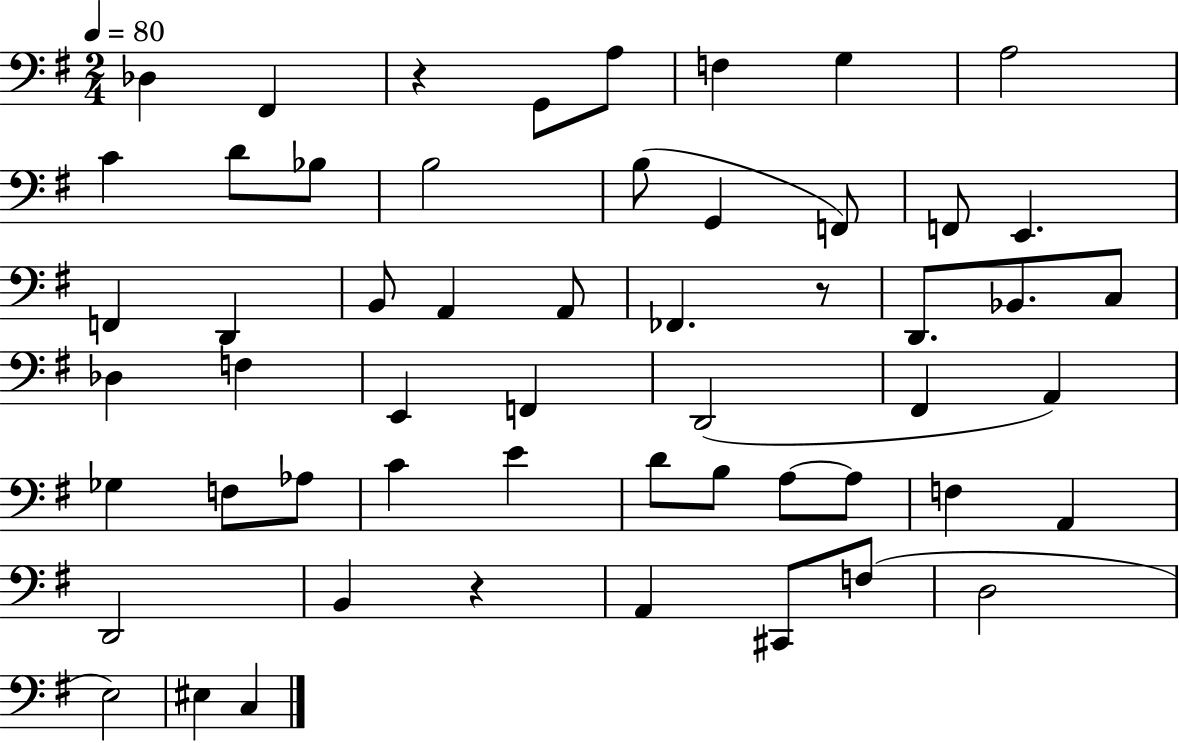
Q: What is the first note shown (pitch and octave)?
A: Db3